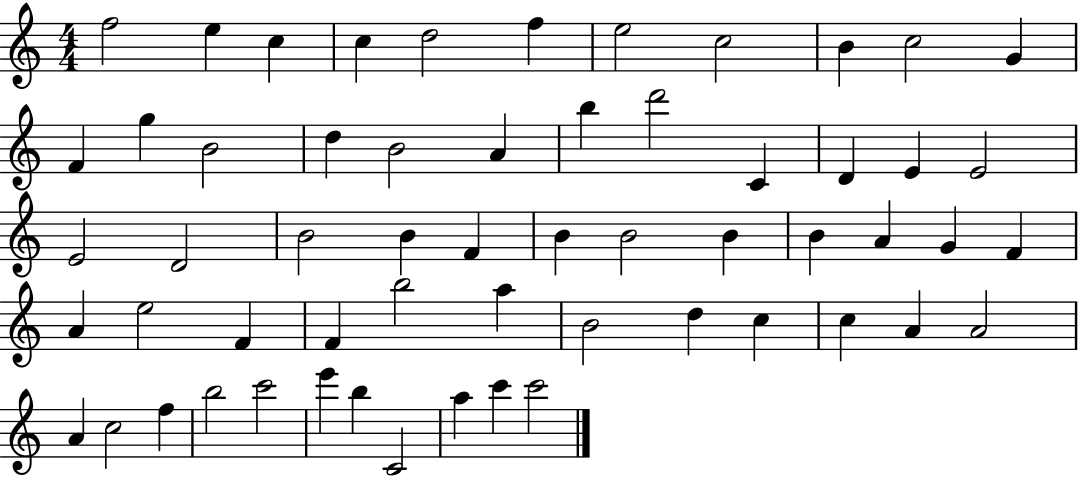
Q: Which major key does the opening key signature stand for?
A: C major